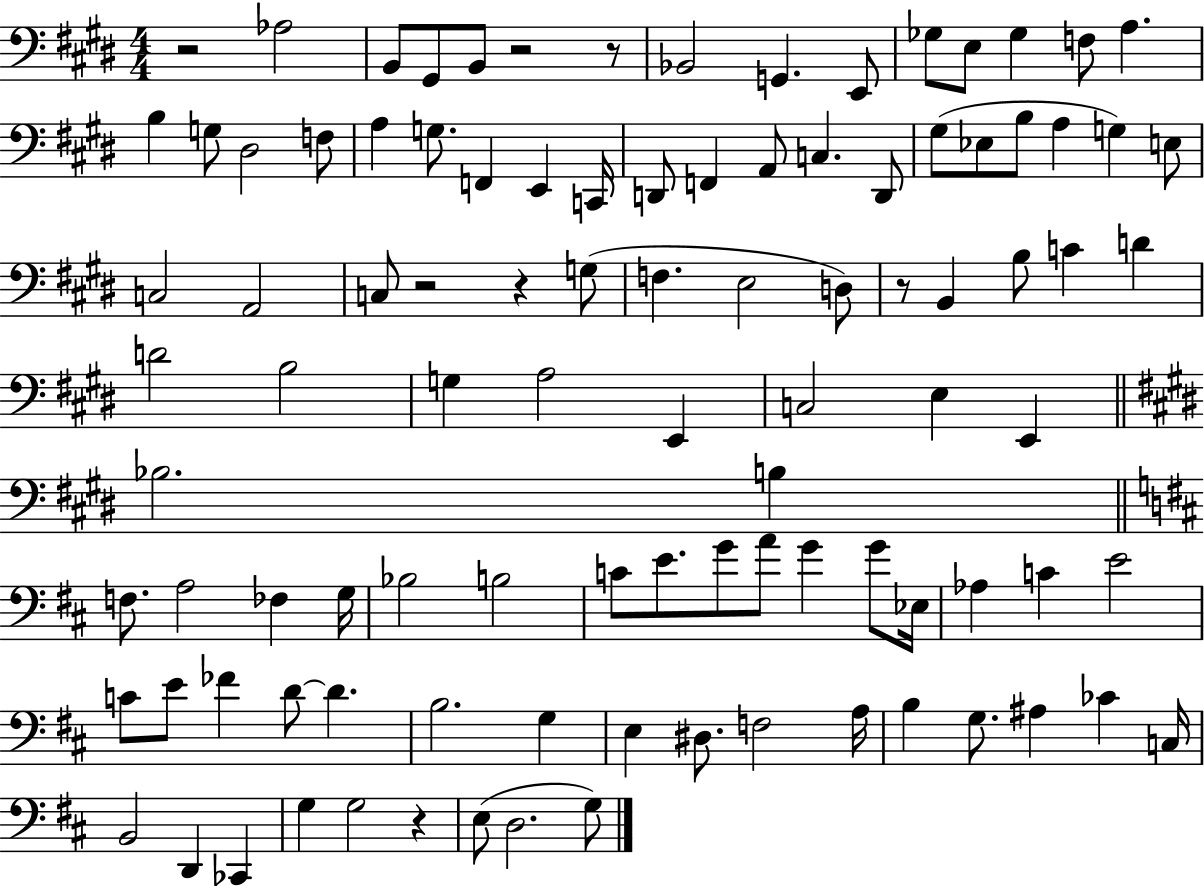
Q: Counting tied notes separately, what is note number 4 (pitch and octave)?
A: B2